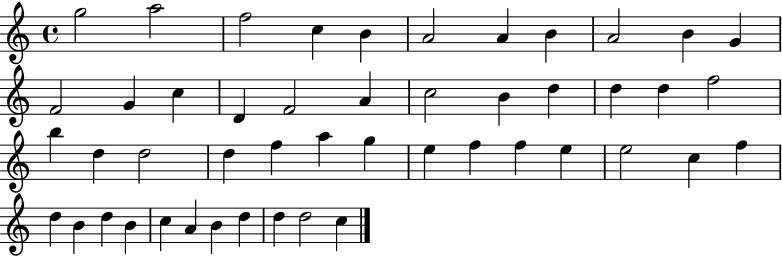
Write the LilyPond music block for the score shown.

{
  \clef treble
  \time 4/4
  \defaultTimeSignature
  \key c \major
  g''2 a''2 | f''2 c''4 b'4 | a'2 a'4 b'4 | a'2 b'4 g'4 | \break f'2 g'4 c''4 | d'4 f'2 a'4 | c''2 b'4 d''4 | d''4 d''4 f''2 | \break b''4 d''4 d''2 | d''4 f''4 a''4 g''4 | e''4 f''4 f''4 e''4 | e''2 c''4 f''4 | \break d''4 b'4 d''4 b'4 | c''4 a'4 b'4 d''4 | d''4 d''2 c''4 | \bar "|."
}